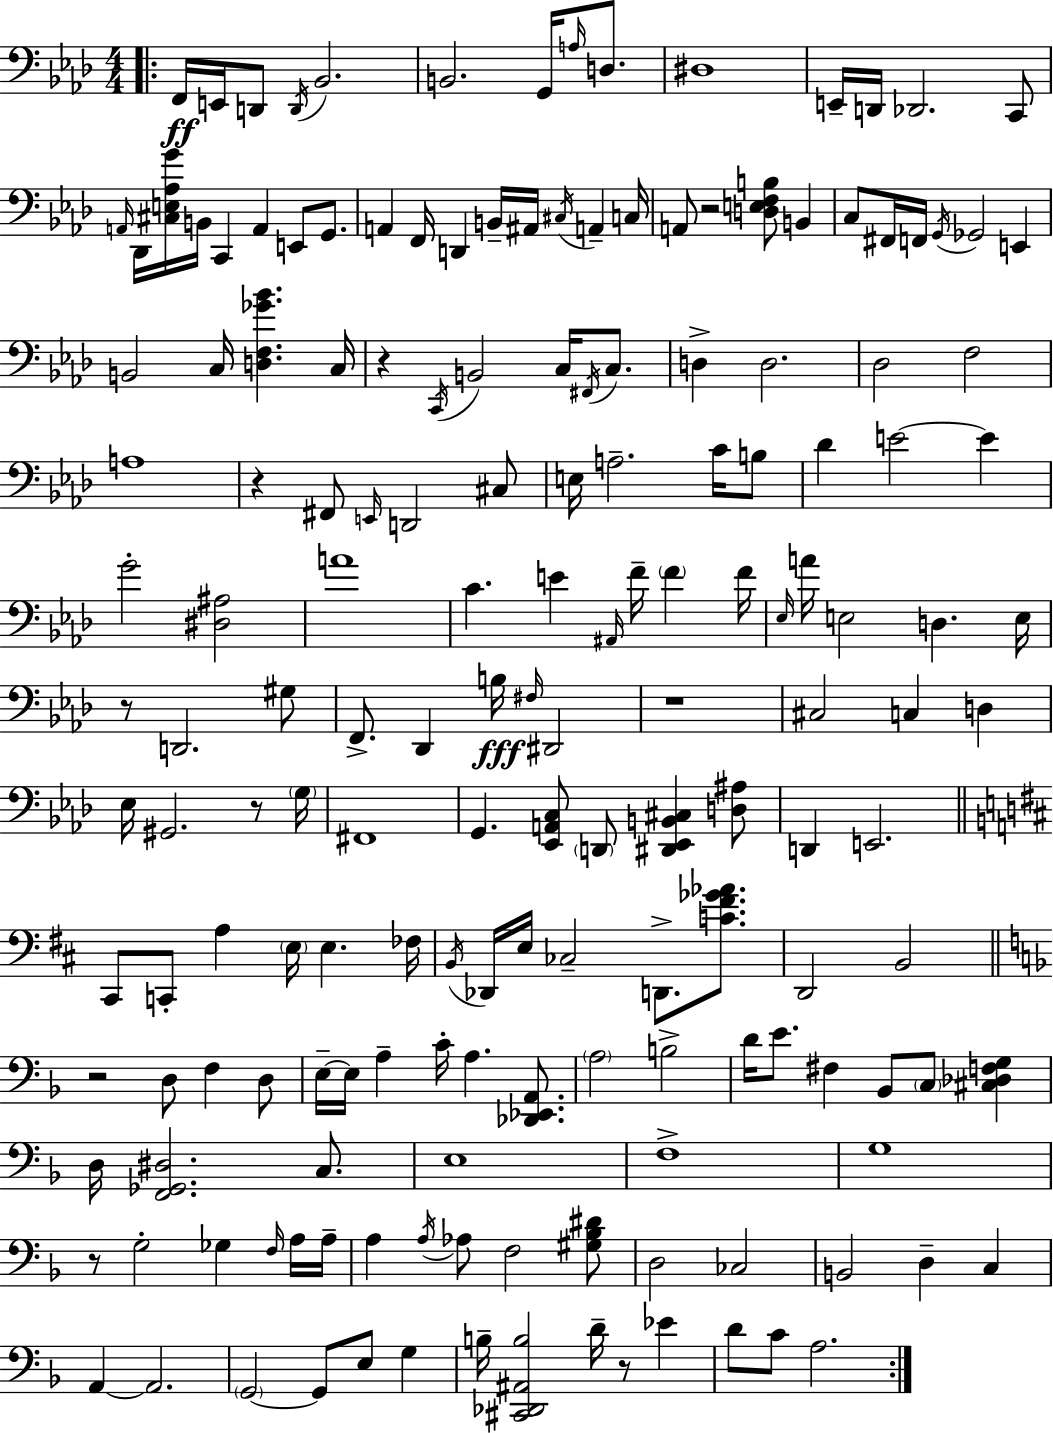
F2/s E2/s D2/e {D2/s} Bb2/h. B2/h. G2/s {A3/s} D3/e. D#3/w E2/s D2/s Db2/h. C2/e {A2/s} Db2/s [C#3,E3,Ab3,G4]/s B2/s C2/q A2/q E2/e G2/e. A2/q F2/s D2/q B2/s A#2/s {C#3/s} A2/q C3/s A2/e R/h [D3,E3,F3,B3]/e B2/q C3/e F#2/s F2/s {G2/s} Gb2/h E2/q B2/h C3/s [D3,F3,Gb4,Bb4]/q. C3/s R/q {C2/s} B2/h C3/s {F#2/s} C3/e. D3/q D3/h. Db3/h F3/h A3/w R/q F#2/e {E2/s} D2/h C#3/e E3/s A3/h. C4/s B3/e Db4/q E4/h E4/q G4/h [D#3,A#3]/h A4/w C4/q. E4/q {A#2/s} F4/s F4/q F4/s {Eb3/s} A4/s E3/h D3/q. E3/s R/e D2/h. G#3/e F2/e. Db2/q B3/s {F#3/s} D#2/h R/w C#3/h C3/q D3/q Eb3/s G#2/h. R/e G3/s F#2/w G2/q. [Eb2,A2,C3]/e D2/e [D#2,Eb2,B2,C#3]/q [D3,A#3]/e D2/q E2/h. C#2/e C2/e A3/q E3/s E3/q. Fb3/s {B2/s} Db2/s E3/s Cb3/h D2/e. [C4,F#4,Gb4,Ab4]/e. D2/h B2/h R/h D3/e F3/q D3/e E3/s E3/s A3/q C4/s A3/q. [Db2,Eb2,A2]/e. A3/h B3/h D4/s E4/e. F#3/q Bb2/e C3/e [C#3,Db3,F3,G3]/q D3/s [F2,Gb2,D#3]/h. C3/e. E3/w F3/w G3/w R/e G3/h Gb3/q {F3/s} A3/s A3/s A3/q {A3/s} Ab3/e F3/h [G#3,Bb3,D#4]/e D3/h Cb3/h B2/h D3/q C3/q A2/q A2/h. G2/h G2/e E3/e G3/q B3/s [C#2,Db2,A#2,B3]/h D4/s R/e Eb4/q D4/e C4/e A3/h.